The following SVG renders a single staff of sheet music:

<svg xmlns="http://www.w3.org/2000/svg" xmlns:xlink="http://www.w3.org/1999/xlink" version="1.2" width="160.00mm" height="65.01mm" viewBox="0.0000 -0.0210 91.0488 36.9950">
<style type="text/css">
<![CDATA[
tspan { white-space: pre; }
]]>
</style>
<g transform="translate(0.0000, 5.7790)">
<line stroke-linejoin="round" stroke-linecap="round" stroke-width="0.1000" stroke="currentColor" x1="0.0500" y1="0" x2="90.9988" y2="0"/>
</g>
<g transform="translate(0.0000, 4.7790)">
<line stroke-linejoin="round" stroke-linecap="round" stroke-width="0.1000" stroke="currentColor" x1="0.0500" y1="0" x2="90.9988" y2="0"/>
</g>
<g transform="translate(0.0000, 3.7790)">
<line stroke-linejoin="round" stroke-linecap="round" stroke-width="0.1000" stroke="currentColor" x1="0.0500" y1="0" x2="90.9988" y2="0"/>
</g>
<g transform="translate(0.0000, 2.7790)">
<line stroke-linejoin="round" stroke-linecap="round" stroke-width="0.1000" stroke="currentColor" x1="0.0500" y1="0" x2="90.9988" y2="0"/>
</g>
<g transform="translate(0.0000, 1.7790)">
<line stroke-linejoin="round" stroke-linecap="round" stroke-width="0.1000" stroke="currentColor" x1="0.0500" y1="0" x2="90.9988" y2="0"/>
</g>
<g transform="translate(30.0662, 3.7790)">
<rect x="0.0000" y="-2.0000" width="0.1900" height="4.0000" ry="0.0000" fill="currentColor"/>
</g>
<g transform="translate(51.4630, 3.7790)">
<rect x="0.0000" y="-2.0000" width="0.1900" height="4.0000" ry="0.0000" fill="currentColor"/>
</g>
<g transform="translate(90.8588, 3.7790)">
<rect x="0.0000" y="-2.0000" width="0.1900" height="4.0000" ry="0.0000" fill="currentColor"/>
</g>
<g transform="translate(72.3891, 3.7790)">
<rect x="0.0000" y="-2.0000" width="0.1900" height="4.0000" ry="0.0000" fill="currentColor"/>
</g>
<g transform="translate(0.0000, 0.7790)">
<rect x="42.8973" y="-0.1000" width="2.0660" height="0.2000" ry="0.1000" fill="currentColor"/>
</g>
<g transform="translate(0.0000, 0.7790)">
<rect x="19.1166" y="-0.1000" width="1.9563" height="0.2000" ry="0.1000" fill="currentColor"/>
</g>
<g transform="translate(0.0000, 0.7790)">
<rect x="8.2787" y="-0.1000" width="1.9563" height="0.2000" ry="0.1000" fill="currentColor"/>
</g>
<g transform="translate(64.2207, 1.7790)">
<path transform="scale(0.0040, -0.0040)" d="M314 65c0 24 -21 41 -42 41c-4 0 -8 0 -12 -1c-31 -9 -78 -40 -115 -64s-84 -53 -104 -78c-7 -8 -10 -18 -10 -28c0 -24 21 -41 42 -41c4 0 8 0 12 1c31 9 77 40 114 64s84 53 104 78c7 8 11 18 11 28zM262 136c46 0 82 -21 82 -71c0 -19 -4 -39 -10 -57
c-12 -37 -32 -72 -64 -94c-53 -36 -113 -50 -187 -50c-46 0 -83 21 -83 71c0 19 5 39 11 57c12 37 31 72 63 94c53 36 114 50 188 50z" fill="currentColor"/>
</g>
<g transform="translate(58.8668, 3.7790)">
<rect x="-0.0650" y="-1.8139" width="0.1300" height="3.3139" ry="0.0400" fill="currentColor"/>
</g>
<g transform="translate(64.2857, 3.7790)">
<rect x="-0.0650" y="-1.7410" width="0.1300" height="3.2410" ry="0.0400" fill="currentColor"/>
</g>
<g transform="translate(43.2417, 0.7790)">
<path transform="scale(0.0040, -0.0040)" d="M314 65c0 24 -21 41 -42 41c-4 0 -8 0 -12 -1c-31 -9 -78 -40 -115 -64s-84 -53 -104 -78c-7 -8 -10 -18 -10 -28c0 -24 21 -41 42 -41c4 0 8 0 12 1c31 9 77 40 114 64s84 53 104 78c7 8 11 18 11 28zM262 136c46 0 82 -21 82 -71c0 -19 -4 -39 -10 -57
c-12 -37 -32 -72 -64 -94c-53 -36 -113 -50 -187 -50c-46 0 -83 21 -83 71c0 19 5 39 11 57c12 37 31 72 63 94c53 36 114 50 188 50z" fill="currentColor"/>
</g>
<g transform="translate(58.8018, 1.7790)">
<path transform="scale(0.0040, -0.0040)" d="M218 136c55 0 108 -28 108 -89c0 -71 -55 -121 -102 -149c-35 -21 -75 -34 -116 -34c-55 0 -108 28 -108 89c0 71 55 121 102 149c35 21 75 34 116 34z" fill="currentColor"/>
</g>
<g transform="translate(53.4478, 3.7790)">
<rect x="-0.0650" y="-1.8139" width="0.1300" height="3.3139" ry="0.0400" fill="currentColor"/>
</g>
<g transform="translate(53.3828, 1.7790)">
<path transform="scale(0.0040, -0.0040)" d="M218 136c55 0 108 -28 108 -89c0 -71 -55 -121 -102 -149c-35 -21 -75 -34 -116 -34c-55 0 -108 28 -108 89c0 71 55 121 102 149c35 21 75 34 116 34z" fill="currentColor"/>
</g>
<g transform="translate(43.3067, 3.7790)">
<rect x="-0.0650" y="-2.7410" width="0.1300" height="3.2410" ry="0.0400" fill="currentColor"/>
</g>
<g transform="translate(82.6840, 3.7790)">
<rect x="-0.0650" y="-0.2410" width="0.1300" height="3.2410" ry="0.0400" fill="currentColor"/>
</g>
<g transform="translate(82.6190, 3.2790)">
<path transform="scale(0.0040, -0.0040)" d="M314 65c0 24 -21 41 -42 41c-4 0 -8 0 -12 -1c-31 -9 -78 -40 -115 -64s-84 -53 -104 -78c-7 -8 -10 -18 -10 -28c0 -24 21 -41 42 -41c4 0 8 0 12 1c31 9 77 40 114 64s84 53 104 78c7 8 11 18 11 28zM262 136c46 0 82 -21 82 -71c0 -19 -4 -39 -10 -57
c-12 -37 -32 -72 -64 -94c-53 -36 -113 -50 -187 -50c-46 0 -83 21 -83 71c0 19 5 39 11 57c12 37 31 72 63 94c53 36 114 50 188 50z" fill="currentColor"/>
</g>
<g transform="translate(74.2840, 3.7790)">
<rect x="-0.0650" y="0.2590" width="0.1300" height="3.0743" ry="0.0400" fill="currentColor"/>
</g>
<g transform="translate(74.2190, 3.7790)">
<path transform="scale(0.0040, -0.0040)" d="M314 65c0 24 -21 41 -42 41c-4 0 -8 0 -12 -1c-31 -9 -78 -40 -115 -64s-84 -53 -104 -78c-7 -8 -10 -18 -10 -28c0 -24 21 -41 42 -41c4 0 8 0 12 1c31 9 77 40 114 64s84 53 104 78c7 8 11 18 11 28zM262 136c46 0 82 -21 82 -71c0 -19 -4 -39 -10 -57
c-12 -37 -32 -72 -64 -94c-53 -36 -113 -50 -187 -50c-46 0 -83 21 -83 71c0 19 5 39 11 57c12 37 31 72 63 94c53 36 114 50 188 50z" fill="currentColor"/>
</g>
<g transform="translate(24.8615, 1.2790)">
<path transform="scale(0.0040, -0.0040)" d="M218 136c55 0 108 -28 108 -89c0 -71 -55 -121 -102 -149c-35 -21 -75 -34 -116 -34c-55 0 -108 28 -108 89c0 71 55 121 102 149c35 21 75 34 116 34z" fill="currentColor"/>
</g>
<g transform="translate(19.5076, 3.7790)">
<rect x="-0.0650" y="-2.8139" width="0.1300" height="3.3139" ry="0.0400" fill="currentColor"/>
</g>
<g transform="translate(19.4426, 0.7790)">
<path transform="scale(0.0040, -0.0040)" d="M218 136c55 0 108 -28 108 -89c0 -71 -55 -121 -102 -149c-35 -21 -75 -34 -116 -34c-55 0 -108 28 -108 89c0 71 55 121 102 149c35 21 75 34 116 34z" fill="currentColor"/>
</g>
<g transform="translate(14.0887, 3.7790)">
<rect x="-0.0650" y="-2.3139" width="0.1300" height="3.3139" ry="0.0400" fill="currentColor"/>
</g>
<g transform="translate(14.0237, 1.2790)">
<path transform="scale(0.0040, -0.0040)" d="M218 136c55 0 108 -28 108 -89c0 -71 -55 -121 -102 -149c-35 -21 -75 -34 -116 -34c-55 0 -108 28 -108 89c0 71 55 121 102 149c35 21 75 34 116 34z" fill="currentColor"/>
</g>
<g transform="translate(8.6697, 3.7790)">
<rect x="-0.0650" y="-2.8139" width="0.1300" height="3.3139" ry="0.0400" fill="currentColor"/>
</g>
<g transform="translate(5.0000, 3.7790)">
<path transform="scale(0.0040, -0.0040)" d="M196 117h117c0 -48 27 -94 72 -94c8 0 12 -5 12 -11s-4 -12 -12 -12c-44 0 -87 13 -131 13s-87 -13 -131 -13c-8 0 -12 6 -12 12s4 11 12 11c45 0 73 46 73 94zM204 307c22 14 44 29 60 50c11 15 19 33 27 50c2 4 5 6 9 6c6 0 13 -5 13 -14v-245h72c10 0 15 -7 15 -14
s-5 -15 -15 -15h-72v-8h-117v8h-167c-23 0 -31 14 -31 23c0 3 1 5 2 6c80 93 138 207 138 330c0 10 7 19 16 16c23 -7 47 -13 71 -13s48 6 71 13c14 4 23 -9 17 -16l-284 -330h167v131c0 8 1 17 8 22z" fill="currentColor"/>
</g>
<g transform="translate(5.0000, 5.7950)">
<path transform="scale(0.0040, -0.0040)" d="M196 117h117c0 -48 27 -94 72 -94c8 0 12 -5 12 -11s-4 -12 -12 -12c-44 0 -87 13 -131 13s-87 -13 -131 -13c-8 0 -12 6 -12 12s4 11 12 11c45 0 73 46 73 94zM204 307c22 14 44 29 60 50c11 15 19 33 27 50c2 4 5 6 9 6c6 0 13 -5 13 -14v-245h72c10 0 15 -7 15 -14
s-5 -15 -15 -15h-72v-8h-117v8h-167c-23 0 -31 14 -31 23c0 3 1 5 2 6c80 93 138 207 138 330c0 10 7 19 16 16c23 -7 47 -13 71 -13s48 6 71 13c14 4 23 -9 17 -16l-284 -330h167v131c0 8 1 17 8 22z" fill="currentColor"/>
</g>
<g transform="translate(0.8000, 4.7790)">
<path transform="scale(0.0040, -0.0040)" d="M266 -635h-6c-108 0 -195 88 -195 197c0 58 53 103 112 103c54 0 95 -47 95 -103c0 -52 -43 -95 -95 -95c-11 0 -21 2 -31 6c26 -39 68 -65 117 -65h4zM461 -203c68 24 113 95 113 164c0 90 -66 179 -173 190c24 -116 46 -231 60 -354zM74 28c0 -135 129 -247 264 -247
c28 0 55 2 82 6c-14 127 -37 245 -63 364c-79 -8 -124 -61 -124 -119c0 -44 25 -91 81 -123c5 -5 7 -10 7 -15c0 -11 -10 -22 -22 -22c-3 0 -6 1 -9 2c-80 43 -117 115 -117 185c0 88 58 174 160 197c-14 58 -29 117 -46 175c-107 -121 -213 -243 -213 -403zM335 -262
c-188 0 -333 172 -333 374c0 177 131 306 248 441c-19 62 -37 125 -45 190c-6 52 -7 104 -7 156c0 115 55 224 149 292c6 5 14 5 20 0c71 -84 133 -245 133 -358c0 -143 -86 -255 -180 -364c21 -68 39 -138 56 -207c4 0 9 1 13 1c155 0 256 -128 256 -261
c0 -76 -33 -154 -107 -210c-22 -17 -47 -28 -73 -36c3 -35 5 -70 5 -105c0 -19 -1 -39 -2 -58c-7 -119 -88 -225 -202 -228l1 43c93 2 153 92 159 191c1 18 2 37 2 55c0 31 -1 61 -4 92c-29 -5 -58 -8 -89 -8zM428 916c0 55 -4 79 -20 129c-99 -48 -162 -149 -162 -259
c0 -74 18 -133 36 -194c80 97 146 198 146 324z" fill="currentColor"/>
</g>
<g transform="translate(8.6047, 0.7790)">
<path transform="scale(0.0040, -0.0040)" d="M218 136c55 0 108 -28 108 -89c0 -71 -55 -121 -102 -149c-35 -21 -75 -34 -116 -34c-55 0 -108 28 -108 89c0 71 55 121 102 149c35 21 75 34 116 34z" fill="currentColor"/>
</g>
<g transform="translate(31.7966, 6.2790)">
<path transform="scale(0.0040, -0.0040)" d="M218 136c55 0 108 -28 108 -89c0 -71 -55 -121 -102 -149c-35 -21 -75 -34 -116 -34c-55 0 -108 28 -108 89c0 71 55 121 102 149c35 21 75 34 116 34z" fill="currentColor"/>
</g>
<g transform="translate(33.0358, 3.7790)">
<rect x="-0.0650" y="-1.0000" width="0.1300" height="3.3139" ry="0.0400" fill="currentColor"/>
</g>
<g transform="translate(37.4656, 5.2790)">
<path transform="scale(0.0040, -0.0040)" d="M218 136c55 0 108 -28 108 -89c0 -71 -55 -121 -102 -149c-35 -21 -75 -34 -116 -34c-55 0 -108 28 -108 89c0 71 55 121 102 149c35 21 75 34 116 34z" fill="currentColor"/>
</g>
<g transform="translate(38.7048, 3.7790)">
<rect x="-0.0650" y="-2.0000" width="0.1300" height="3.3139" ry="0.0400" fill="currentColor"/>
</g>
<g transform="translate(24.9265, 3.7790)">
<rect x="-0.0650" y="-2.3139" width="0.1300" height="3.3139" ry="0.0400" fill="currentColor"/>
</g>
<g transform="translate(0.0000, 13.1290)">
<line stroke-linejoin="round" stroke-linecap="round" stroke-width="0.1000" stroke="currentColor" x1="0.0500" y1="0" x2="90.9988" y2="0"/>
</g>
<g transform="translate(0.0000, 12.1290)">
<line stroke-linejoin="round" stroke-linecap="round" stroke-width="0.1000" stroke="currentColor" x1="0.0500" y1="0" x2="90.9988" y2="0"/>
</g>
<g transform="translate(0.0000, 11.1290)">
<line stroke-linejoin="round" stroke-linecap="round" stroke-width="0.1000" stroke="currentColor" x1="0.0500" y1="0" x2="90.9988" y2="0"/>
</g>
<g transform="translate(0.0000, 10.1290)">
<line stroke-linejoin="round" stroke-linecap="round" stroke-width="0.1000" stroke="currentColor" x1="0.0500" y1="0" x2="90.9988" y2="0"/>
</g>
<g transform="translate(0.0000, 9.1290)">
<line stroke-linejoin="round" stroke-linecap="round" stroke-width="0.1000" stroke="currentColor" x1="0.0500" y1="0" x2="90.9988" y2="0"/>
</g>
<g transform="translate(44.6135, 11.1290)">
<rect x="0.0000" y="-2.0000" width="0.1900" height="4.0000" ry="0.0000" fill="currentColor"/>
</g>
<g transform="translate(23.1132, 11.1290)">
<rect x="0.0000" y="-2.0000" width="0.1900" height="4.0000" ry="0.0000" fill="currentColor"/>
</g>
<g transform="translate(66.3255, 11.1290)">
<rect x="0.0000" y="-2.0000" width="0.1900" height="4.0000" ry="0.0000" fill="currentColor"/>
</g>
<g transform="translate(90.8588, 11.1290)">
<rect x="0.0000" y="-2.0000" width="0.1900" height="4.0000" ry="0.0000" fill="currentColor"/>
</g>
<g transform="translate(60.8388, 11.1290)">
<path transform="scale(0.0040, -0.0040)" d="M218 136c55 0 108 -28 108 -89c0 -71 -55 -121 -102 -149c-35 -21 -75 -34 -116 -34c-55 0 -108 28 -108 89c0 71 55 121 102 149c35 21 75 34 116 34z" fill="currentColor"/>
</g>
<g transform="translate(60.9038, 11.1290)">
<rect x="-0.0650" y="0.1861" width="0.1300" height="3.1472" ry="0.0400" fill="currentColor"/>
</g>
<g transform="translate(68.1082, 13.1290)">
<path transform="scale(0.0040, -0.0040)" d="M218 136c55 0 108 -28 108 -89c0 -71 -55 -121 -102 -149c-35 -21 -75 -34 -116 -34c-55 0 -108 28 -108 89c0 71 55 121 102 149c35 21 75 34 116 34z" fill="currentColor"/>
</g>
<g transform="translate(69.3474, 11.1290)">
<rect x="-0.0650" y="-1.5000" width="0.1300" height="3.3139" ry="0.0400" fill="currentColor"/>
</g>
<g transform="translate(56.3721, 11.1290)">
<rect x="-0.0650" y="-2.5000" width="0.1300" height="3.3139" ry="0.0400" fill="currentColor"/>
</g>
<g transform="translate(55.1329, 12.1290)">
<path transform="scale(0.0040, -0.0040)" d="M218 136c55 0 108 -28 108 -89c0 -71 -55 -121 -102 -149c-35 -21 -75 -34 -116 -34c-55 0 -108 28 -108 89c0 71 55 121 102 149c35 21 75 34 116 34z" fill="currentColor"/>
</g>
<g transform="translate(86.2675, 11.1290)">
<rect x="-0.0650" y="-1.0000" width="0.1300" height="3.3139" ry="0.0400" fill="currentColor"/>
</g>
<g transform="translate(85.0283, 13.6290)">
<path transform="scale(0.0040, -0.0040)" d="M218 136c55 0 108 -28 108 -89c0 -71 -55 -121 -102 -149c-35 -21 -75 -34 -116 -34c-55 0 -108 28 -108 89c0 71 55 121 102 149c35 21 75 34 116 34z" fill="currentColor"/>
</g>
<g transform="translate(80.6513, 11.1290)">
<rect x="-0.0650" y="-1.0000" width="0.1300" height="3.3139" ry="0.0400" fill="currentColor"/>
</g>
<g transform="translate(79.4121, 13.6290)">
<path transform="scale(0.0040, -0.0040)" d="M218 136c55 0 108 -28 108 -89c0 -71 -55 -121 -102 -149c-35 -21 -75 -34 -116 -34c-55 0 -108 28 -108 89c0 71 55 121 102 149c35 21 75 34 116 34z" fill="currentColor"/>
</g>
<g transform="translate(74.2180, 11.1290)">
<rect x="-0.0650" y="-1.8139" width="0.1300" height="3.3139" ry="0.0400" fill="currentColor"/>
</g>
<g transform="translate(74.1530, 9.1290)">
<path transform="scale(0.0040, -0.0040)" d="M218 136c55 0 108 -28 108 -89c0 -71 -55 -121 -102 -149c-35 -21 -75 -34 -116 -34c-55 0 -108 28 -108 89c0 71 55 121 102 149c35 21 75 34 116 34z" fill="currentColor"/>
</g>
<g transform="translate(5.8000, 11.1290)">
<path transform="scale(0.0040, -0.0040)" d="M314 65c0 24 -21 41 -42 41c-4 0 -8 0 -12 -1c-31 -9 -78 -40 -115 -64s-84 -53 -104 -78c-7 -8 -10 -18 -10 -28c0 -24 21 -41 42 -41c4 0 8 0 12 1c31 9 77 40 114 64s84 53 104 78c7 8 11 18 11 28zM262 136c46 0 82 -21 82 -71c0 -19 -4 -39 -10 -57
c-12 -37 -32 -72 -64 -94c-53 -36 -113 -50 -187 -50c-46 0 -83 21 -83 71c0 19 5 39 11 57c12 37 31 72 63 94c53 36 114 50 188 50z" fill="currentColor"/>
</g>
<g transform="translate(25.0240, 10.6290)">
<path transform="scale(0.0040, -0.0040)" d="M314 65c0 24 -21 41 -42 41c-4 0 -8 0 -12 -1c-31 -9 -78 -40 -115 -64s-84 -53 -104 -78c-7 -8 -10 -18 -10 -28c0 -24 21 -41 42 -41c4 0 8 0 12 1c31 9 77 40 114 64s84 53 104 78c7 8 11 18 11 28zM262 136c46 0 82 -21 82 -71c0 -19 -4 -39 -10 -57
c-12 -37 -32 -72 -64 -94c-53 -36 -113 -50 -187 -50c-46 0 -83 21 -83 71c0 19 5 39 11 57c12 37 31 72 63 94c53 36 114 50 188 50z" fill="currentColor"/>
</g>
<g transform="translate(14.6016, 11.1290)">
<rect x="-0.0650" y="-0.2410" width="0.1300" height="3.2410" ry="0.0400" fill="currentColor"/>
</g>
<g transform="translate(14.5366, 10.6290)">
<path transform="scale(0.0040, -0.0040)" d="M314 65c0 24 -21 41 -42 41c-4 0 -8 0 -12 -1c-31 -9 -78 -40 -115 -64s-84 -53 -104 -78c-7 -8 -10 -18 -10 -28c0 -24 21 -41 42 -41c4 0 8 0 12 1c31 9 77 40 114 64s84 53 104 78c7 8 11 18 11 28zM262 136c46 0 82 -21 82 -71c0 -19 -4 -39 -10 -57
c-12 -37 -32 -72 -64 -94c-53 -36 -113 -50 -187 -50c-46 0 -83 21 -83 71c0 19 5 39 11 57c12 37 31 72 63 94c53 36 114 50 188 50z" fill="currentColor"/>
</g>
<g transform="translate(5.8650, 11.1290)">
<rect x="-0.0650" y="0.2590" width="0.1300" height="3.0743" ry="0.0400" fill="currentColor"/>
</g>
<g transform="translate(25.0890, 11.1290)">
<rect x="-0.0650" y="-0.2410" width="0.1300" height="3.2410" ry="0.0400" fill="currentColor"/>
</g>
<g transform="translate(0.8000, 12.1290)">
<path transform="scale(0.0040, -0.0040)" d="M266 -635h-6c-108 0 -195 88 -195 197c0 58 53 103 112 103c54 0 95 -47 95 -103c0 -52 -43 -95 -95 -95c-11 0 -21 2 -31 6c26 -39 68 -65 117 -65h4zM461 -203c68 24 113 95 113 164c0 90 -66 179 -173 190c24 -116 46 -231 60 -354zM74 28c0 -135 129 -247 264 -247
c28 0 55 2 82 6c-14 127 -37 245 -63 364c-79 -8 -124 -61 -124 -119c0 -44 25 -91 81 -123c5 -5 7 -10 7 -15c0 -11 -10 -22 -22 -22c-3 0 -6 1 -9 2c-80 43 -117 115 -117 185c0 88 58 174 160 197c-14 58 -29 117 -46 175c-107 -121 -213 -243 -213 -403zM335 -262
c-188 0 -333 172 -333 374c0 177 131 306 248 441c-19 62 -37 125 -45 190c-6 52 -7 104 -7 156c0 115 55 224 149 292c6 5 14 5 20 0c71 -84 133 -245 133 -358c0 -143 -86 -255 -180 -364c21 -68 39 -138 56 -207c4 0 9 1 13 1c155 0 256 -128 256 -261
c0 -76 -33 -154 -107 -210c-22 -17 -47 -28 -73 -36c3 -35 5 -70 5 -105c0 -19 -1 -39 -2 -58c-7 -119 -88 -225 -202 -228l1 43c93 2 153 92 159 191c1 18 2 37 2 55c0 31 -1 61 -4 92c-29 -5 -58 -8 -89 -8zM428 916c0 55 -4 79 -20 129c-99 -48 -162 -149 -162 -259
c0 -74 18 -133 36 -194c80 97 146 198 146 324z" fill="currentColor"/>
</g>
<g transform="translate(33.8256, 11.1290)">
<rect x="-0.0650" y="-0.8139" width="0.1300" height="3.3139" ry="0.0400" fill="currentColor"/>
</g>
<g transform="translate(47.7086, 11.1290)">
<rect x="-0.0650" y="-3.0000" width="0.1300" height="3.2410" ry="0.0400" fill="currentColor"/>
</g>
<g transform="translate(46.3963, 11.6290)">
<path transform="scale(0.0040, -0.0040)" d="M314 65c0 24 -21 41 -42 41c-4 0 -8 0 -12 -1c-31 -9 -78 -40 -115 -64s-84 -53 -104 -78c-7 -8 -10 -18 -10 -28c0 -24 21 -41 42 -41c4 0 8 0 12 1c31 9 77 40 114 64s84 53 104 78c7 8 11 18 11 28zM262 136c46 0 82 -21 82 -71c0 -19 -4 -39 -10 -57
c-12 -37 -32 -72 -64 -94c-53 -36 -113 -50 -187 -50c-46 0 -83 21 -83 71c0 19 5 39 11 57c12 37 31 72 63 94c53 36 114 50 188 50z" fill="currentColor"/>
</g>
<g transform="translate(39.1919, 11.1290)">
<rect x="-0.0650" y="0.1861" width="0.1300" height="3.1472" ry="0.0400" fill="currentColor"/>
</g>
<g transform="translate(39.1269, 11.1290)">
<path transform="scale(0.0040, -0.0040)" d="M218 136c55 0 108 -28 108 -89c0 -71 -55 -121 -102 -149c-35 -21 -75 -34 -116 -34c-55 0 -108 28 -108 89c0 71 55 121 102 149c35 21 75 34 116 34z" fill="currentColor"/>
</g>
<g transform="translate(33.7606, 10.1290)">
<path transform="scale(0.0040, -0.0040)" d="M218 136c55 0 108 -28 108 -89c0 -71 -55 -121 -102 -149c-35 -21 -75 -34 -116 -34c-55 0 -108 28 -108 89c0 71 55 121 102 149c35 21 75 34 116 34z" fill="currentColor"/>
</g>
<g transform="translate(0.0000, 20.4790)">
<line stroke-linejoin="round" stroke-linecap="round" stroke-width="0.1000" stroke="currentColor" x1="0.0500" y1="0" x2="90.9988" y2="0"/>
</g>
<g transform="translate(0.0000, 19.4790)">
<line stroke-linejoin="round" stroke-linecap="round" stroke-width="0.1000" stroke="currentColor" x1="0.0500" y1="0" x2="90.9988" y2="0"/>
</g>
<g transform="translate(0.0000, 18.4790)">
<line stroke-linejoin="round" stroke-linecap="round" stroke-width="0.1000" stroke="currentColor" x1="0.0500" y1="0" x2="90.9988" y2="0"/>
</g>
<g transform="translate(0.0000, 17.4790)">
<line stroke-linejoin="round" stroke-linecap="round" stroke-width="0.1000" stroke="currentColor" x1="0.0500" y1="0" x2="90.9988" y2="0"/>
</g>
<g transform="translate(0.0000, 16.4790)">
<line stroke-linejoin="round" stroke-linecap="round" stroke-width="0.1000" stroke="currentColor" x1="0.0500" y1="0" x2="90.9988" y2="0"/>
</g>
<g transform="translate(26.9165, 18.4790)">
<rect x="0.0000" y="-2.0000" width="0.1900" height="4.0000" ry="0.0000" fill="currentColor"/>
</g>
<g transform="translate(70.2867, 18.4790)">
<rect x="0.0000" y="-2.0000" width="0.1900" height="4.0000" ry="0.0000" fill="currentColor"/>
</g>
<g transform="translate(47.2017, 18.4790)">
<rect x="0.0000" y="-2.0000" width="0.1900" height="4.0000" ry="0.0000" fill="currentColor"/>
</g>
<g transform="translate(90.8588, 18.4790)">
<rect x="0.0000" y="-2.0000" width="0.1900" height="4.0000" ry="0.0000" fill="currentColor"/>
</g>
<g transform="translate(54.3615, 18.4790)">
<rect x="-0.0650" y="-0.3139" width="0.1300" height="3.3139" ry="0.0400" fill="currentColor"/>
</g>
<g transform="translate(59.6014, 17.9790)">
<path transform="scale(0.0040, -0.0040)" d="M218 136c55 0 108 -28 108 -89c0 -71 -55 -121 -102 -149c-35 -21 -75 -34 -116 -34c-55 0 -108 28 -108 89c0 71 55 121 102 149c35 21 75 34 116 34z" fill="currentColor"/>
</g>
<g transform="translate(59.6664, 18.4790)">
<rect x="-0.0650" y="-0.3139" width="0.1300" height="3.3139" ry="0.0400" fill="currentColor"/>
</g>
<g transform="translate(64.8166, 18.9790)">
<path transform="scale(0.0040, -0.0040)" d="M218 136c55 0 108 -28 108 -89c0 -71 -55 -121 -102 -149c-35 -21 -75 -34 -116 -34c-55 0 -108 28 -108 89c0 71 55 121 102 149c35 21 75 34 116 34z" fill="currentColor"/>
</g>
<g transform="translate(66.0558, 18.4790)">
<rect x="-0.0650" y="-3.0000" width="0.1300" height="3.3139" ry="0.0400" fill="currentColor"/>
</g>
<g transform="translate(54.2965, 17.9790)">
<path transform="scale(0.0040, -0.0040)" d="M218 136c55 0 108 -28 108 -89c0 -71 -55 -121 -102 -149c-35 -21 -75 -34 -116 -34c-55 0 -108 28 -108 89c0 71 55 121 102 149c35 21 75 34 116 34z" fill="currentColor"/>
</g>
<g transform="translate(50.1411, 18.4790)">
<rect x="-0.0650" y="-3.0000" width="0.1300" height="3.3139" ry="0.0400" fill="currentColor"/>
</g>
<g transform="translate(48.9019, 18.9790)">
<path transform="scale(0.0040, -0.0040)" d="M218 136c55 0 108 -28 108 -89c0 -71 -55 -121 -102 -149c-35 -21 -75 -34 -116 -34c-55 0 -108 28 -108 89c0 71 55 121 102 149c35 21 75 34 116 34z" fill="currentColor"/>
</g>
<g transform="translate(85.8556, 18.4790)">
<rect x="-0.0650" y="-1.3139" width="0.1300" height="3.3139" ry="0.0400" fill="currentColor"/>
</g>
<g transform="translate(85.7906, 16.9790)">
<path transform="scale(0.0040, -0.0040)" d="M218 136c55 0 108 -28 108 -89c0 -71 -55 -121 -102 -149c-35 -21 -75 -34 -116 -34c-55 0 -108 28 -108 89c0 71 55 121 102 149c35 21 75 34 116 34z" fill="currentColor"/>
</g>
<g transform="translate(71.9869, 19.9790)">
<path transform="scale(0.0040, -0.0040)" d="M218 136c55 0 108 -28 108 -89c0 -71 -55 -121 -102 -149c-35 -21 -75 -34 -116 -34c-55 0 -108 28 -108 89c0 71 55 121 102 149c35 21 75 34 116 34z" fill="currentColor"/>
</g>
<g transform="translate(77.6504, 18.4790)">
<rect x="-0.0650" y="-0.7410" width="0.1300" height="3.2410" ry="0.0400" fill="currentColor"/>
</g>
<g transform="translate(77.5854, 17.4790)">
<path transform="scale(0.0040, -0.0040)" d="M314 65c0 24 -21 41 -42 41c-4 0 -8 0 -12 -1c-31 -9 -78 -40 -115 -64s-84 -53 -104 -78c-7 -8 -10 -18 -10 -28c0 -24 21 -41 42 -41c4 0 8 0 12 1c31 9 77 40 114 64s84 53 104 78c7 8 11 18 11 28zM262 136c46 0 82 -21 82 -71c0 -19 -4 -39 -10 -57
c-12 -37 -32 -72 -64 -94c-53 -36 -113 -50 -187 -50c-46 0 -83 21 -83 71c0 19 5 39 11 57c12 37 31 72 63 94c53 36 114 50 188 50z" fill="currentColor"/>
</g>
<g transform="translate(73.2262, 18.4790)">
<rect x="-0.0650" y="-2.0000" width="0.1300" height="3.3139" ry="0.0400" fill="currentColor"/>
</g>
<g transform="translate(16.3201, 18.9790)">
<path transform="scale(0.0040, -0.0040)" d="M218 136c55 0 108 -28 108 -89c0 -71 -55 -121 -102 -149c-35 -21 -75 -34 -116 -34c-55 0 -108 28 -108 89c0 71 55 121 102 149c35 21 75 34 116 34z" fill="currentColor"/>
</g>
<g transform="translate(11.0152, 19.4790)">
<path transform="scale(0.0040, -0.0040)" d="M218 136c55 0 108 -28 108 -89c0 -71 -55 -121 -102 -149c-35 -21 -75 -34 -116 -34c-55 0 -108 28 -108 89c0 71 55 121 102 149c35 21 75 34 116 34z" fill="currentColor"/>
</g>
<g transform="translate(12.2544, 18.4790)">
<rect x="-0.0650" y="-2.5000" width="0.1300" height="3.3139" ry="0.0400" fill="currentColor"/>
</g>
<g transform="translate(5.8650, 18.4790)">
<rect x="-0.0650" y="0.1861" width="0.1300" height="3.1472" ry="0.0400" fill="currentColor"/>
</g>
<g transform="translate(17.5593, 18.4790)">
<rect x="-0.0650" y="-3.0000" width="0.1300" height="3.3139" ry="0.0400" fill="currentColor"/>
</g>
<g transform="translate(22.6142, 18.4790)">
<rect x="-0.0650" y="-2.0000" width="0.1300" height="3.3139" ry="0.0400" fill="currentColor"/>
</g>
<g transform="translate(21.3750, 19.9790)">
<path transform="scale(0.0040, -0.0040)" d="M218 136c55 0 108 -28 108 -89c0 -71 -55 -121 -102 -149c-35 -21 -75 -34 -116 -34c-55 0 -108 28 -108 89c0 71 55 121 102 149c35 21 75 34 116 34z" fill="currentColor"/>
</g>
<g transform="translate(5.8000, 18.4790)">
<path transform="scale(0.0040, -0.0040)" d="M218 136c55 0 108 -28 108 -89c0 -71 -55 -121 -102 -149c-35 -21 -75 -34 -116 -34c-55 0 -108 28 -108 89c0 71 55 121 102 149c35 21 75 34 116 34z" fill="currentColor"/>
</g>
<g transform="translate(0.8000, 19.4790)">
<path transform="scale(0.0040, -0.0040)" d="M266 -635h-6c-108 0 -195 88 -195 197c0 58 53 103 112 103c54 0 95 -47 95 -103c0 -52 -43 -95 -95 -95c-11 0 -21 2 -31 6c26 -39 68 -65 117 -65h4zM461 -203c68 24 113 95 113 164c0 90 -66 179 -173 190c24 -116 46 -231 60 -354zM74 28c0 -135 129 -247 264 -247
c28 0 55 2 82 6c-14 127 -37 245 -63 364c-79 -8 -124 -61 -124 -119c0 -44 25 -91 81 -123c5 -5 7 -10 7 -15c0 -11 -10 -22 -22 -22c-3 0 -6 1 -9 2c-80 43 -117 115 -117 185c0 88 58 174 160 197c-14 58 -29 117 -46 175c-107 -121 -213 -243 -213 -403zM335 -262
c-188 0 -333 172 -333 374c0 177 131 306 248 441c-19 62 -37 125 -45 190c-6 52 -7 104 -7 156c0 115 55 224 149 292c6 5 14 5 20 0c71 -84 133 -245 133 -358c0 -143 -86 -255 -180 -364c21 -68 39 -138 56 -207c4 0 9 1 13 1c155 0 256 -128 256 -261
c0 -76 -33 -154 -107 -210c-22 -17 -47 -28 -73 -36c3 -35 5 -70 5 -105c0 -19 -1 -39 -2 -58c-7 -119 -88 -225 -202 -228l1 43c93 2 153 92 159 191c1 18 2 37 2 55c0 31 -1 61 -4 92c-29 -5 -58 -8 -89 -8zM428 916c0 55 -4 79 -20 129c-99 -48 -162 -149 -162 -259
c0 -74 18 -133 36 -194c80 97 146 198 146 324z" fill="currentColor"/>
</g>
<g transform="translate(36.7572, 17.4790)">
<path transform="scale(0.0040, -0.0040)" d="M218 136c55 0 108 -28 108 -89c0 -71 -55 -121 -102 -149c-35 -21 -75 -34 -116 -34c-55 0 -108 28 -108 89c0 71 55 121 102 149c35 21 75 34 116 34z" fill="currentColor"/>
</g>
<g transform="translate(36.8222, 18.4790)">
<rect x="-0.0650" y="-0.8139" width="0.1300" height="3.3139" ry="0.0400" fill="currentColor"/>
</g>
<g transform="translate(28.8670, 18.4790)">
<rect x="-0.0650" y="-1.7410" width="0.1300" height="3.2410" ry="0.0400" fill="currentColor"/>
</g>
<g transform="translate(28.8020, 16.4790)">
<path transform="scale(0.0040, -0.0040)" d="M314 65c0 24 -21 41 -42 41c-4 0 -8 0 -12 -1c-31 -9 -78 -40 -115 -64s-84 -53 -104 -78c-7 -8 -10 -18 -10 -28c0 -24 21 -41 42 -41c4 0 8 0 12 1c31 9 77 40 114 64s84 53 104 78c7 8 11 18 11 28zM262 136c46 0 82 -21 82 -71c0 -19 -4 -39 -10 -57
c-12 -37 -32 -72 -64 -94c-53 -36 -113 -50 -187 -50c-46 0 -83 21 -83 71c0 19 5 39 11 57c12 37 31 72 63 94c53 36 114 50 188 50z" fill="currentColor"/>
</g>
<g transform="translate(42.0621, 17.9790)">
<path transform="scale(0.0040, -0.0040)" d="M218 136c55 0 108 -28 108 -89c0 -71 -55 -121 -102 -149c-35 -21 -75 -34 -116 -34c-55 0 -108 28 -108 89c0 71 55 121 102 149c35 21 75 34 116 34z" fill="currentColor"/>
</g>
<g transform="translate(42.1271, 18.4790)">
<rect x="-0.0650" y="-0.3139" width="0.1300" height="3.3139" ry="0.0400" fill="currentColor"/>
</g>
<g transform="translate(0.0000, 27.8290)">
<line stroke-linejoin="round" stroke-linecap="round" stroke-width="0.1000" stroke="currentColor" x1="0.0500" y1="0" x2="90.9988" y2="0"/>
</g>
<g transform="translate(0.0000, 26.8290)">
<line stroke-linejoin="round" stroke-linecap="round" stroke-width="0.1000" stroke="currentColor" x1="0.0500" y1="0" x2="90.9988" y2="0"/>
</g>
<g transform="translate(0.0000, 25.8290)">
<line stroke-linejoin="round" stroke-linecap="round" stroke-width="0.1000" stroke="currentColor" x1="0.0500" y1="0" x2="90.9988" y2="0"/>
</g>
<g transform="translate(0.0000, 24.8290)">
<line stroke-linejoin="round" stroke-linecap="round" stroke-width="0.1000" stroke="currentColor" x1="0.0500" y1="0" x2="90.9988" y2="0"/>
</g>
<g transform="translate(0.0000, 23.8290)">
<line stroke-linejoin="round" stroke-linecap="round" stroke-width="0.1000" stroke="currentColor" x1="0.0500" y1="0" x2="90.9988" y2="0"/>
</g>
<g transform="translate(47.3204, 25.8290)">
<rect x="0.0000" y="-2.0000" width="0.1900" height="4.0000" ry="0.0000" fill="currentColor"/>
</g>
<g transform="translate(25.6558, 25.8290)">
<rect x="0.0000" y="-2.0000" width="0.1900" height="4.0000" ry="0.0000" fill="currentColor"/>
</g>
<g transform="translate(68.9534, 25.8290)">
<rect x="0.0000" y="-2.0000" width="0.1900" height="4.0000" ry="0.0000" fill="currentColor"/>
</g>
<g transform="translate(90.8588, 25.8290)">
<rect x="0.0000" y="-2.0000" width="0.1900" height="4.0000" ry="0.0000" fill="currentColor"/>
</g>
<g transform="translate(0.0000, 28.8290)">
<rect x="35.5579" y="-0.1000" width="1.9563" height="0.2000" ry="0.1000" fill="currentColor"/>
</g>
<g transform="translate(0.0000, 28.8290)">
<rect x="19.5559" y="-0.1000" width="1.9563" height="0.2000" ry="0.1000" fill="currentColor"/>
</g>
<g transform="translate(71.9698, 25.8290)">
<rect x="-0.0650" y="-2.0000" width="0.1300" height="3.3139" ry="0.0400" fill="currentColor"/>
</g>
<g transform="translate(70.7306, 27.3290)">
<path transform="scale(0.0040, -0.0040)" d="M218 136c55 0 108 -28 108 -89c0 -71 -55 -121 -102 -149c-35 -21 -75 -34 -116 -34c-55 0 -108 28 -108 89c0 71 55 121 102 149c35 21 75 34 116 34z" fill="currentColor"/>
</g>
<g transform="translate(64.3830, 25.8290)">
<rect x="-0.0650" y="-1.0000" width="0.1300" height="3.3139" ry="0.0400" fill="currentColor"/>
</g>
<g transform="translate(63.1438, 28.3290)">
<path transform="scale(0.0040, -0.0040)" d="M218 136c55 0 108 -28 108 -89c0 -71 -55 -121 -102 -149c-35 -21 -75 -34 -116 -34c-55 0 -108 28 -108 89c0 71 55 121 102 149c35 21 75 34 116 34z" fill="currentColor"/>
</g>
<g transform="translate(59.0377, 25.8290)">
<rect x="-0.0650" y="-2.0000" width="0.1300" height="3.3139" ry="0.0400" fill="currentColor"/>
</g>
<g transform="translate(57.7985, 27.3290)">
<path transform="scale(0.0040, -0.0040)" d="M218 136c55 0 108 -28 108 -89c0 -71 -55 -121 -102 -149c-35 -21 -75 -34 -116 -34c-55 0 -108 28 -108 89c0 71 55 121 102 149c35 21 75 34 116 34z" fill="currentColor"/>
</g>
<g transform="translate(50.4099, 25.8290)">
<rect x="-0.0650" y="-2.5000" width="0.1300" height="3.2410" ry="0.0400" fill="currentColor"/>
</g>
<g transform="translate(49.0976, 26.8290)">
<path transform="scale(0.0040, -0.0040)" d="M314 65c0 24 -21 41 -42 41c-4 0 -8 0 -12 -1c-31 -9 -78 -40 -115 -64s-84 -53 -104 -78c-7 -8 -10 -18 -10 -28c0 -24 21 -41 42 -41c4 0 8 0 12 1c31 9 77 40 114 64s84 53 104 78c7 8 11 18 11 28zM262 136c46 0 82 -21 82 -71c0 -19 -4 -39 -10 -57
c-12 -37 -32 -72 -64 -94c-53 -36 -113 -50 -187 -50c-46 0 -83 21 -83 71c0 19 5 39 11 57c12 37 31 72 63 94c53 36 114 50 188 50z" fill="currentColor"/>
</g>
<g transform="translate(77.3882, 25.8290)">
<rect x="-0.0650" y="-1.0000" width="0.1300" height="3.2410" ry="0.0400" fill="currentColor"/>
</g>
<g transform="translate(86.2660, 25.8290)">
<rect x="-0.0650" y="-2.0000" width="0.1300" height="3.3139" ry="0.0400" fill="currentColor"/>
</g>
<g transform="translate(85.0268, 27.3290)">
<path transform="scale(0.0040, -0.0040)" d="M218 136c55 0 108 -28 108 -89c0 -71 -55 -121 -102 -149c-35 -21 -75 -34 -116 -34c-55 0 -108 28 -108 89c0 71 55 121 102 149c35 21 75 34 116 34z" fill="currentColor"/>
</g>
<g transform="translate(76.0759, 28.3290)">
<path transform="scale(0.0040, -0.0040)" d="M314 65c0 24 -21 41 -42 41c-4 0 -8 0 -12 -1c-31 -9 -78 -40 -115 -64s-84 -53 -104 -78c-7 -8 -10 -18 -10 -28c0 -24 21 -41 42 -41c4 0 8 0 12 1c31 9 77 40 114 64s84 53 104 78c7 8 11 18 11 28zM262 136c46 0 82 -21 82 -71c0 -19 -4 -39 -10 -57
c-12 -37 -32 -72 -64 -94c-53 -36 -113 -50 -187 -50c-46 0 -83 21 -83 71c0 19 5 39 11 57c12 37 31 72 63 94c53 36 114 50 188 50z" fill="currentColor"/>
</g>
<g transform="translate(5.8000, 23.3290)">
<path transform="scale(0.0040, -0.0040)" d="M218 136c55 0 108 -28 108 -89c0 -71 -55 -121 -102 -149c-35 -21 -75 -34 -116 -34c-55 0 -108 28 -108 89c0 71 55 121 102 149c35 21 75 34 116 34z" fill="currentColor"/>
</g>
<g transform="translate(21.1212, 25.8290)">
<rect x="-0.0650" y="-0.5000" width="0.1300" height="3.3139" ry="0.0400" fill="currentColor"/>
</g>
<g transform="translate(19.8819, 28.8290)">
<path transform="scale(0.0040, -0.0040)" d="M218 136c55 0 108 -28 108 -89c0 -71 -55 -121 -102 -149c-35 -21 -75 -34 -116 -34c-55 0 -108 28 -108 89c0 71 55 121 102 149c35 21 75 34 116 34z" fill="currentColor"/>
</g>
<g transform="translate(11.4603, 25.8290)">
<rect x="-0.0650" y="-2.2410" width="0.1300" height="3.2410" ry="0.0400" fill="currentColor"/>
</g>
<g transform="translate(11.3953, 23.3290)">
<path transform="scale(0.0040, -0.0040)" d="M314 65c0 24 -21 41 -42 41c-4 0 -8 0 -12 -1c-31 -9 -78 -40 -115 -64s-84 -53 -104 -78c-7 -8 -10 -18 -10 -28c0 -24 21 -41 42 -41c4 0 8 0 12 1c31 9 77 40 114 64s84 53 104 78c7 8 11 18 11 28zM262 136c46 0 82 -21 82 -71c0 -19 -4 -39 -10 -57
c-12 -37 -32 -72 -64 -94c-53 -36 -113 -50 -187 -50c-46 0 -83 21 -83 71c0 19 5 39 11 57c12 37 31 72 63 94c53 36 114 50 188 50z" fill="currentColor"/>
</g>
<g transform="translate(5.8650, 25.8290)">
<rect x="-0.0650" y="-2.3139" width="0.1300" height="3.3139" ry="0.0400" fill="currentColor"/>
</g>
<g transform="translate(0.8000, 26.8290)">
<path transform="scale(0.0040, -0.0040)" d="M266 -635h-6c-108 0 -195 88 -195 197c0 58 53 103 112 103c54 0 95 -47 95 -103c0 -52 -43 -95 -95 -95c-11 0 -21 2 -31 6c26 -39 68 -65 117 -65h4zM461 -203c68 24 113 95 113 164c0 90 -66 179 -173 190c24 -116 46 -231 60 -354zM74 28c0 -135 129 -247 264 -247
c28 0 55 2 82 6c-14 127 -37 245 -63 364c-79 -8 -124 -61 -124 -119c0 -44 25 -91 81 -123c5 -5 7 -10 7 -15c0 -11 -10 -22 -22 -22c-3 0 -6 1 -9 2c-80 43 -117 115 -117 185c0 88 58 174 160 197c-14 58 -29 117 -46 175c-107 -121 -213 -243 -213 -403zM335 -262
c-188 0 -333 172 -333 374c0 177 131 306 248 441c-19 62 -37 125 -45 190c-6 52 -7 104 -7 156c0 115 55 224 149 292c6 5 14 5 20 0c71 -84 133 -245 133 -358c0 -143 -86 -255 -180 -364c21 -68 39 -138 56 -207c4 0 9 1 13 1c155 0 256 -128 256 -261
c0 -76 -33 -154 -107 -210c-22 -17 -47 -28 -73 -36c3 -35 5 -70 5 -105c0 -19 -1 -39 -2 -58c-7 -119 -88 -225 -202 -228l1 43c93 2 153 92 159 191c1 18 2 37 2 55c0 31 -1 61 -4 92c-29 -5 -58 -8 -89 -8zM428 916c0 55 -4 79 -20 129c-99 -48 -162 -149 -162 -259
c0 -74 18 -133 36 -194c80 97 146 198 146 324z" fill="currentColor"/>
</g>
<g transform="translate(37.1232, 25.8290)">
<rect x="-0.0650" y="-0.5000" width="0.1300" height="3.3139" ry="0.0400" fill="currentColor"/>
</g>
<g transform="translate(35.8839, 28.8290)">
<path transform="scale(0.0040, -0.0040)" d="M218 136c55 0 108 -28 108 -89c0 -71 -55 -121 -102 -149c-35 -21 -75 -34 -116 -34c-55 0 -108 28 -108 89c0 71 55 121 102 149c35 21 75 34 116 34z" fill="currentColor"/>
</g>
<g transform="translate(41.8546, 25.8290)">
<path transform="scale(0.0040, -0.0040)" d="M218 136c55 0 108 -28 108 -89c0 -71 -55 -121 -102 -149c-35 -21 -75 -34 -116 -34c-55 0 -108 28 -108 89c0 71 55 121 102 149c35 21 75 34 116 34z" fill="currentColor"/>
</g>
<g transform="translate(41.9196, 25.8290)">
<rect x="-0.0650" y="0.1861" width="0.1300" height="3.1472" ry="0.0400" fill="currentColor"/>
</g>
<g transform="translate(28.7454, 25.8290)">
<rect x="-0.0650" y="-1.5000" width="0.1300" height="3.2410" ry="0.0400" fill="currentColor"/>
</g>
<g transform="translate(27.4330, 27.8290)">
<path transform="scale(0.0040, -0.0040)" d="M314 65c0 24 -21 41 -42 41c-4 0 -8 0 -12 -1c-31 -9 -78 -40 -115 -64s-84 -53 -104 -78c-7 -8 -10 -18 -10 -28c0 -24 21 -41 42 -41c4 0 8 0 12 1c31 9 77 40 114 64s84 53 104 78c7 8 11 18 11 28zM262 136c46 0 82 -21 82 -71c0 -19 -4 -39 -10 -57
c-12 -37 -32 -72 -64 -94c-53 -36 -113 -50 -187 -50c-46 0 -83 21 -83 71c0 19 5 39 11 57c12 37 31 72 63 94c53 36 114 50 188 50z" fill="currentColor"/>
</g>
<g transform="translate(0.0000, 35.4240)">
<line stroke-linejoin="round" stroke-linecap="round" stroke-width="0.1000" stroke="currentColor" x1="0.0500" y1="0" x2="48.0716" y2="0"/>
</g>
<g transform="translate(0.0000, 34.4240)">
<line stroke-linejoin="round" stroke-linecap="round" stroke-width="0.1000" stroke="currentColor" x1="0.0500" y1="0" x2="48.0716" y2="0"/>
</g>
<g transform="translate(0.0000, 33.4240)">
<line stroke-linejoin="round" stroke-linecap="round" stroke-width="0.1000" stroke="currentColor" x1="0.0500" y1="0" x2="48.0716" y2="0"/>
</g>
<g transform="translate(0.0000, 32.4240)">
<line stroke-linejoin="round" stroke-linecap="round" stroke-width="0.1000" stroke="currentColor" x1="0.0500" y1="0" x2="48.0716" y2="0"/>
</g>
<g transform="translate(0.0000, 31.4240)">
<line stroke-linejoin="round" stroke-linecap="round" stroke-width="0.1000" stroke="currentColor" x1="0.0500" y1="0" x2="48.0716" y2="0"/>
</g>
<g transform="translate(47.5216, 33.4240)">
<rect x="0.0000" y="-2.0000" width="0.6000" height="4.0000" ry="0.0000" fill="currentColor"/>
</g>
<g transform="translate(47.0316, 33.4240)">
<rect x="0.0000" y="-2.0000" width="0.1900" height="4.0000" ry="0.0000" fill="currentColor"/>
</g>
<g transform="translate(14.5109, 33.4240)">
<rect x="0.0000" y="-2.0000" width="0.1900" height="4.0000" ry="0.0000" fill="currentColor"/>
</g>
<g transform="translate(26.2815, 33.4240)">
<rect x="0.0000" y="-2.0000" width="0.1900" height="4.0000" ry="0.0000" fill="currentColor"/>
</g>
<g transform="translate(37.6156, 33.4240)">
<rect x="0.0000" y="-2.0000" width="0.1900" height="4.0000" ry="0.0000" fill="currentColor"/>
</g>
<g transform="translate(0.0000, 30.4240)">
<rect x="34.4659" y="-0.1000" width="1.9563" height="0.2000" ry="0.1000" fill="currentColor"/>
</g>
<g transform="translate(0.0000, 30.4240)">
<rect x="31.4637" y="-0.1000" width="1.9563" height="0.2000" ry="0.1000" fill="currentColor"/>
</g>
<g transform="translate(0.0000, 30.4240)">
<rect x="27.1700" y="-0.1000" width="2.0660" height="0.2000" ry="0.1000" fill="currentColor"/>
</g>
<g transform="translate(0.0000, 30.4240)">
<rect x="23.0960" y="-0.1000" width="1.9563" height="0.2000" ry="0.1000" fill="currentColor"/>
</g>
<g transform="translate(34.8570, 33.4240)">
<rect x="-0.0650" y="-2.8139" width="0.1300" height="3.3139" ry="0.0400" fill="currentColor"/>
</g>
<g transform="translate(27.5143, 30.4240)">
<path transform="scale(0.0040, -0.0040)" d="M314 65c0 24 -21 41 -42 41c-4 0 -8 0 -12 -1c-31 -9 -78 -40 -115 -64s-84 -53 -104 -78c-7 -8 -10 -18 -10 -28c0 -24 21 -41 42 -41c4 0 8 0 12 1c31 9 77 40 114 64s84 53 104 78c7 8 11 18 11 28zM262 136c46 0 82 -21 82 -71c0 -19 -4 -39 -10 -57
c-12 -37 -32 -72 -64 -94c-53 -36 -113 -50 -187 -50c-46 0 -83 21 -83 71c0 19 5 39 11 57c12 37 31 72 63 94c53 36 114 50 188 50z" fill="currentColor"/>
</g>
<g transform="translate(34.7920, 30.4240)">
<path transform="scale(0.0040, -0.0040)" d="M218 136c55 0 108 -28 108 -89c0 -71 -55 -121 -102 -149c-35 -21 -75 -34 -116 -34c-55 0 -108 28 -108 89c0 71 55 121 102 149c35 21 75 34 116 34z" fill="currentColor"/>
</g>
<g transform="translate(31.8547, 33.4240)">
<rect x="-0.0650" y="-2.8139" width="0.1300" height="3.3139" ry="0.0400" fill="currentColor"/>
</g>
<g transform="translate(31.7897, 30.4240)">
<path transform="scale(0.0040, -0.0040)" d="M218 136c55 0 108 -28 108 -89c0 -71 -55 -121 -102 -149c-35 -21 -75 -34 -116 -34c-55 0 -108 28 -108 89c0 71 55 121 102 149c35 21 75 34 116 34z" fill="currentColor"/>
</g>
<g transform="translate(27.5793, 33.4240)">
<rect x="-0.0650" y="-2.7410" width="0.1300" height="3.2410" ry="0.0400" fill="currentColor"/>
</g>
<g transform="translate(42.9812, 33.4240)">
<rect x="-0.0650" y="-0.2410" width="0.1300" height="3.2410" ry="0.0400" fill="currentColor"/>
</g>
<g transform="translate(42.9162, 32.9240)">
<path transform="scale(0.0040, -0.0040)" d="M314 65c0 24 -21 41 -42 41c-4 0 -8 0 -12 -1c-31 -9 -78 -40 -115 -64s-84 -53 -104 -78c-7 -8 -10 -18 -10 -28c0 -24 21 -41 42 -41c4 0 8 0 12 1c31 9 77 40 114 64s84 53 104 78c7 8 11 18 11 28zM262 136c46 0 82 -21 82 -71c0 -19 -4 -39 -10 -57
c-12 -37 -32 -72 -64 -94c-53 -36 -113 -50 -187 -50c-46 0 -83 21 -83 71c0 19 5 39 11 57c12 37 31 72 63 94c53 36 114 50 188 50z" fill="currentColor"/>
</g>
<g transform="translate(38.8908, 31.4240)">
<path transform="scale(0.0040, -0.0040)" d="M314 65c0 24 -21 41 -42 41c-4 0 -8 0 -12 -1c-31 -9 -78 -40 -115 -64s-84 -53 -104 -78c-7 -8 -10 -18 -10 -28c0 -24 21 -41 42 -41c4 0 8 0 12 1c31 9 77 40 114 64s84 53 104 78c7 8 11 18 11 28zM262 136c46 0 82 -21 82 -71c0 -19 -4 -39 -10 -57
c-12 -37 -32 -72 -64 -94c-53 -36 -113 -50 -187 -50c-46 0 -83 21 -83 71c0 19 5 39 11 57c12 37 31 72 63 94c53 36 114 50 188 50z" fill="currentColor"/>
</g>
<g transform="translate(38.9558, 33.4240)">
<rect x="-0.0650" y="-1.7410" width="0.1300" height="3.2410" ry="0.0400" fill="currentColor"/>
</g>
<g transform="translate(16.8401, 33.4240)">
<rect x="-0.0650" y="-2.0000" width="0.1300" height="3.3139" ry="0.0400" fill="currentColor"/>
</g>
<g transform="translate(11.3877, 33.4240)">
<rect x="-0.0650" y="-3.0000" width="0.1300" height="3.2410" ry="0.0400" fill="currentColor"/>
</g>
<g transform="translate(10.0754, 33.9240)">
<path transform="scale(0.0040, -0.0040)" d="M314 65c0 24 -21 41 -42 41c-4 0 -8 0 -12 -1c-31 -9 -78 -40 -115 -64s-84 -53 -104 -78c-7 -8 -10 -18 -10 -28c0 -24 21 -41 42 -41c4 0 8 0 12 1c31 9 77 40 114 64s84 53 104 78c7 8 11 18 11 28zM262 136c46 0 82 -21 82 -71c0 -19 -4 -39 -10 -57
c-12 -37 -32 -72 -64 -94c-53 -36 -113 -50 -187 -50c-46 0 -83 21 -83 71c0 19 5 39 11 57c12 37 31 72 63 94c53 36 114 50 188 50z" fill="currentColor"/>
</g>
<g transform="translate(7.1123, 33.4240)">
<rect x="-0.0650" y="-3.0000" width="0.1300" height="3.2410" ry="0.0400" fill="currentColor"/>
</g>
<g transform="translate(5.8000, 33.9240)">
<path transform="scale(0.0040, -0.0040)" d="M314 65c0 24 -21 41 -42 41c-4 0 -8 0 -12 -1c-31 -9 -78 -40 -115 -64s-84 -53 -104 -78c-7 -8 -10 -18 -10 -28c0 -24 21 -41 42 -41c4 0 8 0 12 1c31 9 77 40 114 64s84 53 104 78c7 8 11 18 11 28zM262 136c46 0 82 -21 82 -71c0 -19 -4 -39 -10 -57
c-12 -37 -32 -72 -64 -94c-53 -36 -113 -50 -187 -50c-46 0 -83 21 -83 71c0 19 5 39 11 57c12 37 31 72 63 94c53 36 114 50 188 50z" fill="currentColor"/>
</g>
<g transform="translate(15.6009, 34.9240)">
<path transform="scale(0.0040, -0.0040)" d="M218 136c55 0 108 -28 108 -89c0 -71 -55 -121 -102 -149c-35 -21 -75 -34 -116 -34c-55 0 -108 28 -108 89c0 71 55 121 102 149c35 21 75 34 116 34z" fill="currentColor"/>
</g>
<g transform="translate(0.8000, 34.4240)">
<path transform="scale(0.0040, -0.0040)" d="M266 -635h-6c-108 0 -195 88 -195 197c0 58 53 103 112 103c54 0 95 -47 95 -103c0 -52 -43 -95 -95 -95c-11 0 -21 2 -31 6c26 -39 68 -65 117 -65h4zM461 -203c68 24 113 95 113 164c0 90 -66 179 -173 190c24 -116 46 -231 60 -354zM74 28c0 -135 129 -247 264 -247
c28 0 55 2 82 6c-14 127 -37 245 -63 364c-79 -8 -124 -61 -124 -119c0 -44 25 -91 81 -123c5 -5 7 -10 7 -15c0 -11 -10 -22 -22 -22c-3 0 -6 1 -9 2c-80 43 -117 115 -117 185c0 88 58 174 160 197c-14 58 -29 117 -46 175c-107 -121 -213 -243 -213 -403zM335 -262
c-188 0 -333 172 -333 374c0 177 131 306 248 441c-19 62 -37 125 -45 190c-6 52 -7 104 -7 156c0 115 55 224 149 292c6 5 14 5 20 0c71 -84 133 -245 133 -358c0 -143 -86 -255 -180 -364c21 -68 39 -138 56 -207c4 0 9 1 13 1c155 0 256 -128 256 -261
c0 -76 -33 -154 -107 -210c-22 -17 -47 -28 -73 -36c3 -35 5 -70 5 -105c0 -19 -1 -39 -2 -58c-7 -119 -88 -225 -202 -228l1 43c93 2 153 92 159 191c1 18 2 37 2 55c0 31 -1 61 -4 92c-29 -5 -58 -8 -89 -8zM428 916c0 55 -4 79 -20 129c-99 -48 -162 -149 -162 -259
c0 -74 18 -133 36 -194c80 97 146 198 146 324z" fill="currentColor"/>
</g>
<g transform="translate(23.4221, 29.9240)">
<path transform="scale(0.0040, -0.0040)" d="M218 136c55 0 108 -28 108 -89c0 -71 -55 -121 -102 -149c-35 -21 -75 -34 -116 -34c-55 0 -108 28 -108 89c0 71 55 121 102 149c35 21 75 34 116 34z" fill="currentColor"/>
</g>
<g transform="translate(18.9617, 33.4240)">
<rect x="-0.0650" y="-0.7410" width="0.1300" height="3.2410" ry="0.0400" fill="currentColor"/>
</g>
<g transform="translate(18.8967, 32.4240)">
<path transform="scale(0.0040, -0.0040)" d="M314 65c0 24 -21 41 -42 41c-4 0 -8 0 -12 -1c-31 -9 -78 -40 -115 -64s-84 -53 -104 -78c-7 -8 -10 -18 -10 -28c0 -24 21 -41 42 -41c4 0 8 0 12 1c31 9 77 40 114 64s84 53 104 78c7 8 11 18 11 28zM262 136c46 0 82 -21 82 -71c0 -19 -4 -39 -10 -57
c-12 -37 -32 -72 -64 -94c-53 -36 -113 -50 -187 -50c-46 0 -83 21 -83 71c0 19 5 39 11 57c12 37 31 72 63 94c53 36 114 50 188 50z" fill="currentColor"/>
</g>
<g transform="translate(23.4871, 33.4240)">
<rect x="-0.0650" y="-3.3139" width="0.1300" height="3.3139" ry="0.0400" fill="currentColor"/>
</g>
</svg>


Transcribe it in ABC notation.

X:1
T:
M:4/4
L:1/8
K:C
a2 g2 a2 g2 | D2 F2 a4 | f2 f2 f4 | B4 c4 |
B4 c4 | c4 d2 B2 | A4 G2 B2 | E2 f2 D2 D2 |
B2 G2 A2 F2 | f4 d2 c2 | A2 c2 c2 A2 | F2 d4 e2 |
g2 g4 C2 | E4 C2 B2 | G4 F2 D2 | F2 D4 F2 |
A4 A4 | F2 d4 b2 | a4 a2 a2 | f4 c4 |]